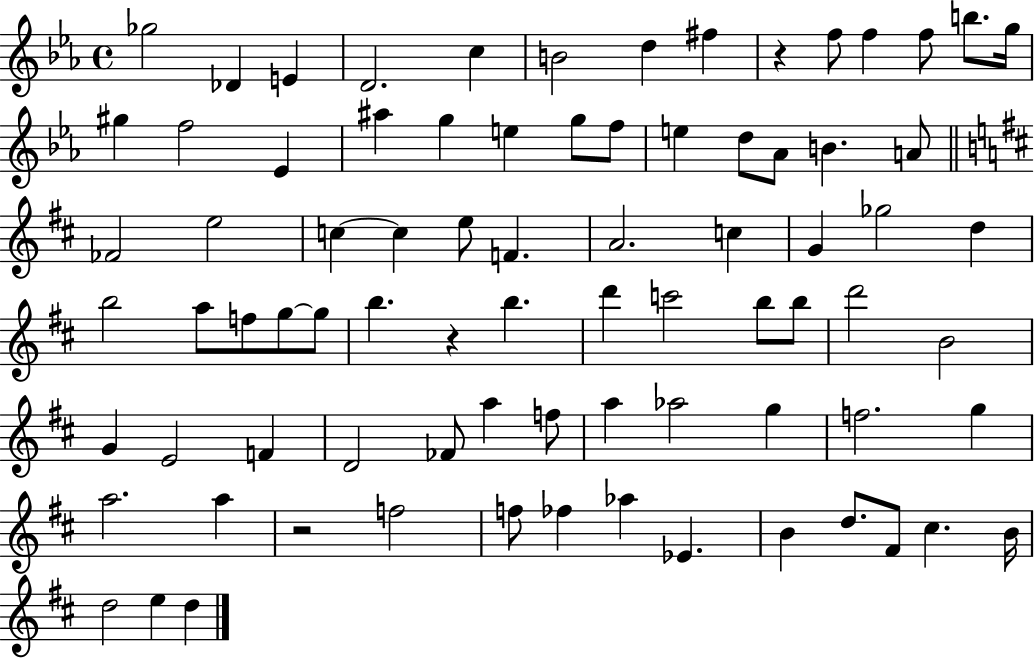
X:1
T:
M:C
L:1/8
K:Eb
_g4 _D2 =E2 | D6 c2 | =B4 d2 ^f2 | z2 f f2 f =b3/2 g/2 |
^g2 f4 E2 | ^a2 g2 =e2 g f | =e2 d A =B3 =A ||
K:D
_F4 e4 | =c2- =c2 e =F3 | A6 =c2 | G2 _g4 d2 |
b4 a =f g- g | b3 z2 b3 | d'2 =c'4 b b | d'4 B4 |
G2 E4 =F2 | D4 _F a2 =f | a2 _a4 g2 | =f6 g2 |
a6 a2 | z4 =f4 | =f _f2 _a2 _E3 | B2 d3/2 F c3 B/2 |
d4 e2 d2 |]